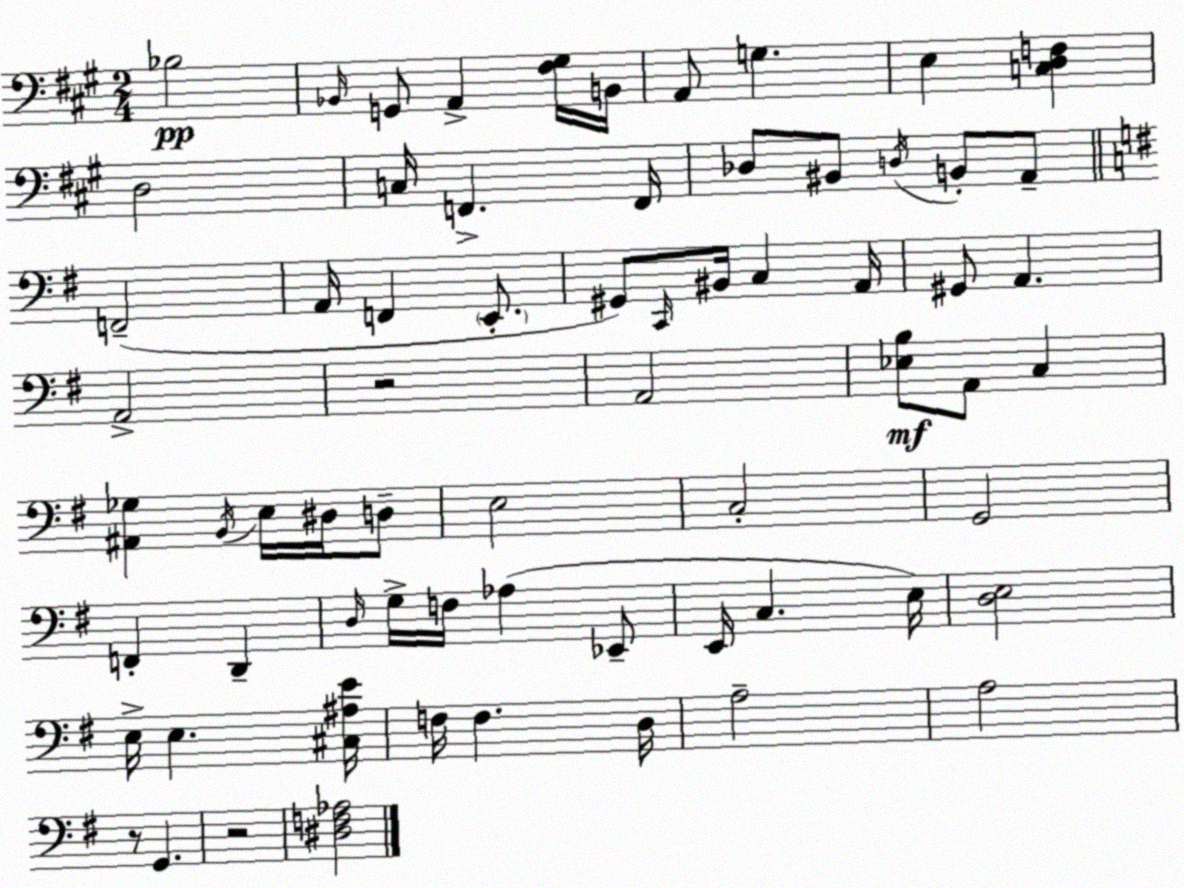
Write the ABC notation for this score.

X:1
T:
M:2/4
L:1/8
K:A clef=bass
!pp!_B,4 | {_B,,/2} =G,, !accent!A,,2 [F,^G,]/2 =B,,/2 | A,, =G,3 | E,2 [=C,D,=F,]2 |
D,4 | =C,/2 !accent!=F,,3 =F,,/2 | _D, ^B,, {/=D,/2} .=B,, !tenuto!A,, ||
K:G clef=bass
(!tenuto!=F,,4 | A,,/2 =F,,2 .E,,3/2 | ^G,,) {C,,/2} ^B,,/2 C,2 A,,/2 | ^G,, A,,3 |
!accent!A,,4 | z4 | A,,4 | !mf![_E,B,] A,, C,2 |
[^A,,_G,]2 {/B,,/2} E,/2 ^D,/2 !tenuto!=D, | E,4 | .C,4 | G,,4 |
.=F,,2 !tenuto!D,,2 | {D,/2} !accent!G,/2 =F,/2 (_A,2 !tenuto!_E,, | E,,/2 C,3 E,/2) | [D,E,]4 |
!accent!E,/2 E,3 [^C,^A,E]/2 | =F,/2 =F,3 D,/2 | !tenuto!A,4 | A,4 |
z G,,3 | z4 | [^D,=F,_A,]4 |]